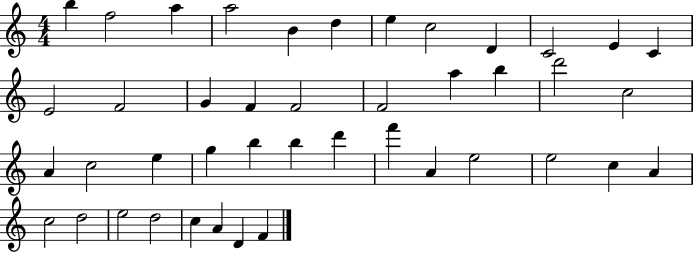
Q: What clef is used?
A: treble